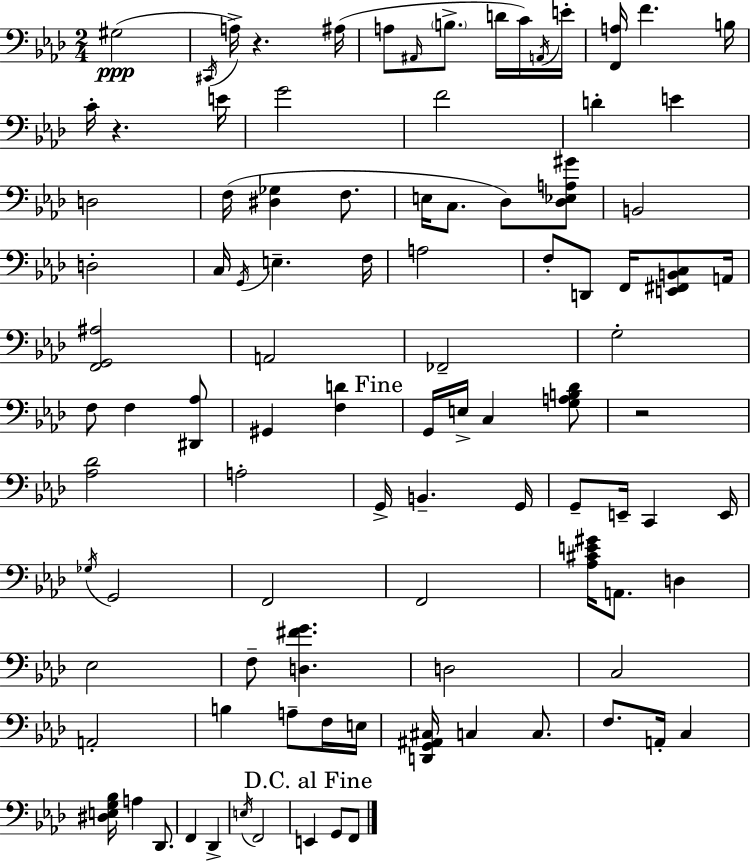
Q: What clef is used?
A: bass